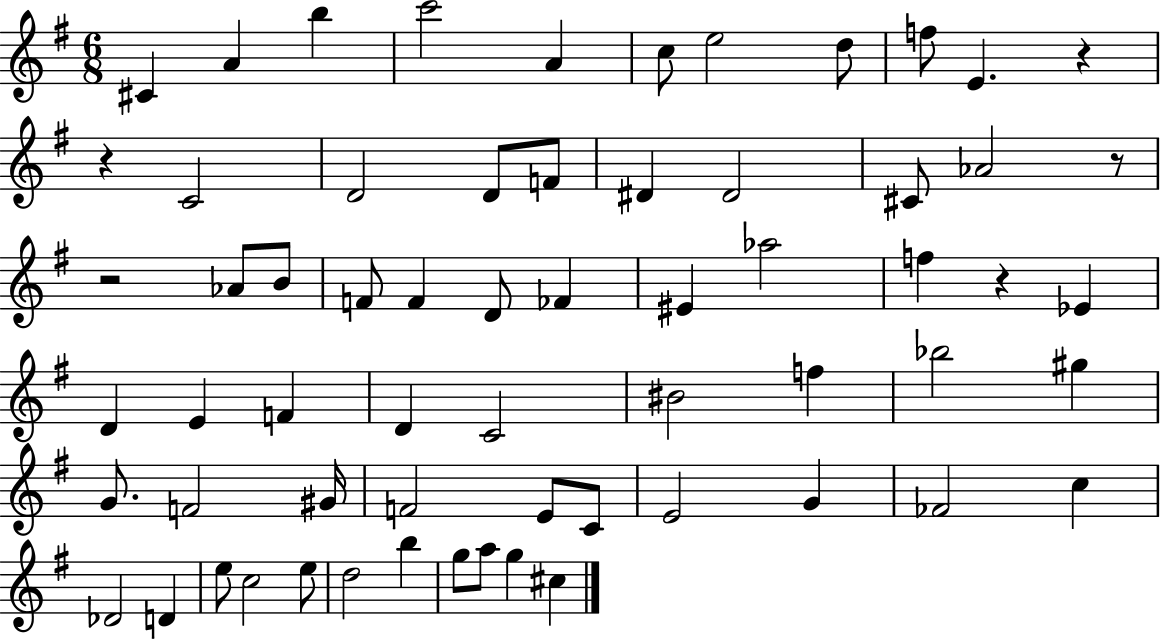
C#4/q A4/q B5/q C6/h A4/q C5/e E5/h D5/e F5/e E4/q. R/q R/q C4/h D4/h D4/e F4/e D#4/q D#4/h C#4/e Ab4/h R/e R/h Ab4/e B4/e F4/e F4/q D4/e Fb4/q E#4/q Ab5/h F5/q R/q Eb4/q D4/q E4/q F4/q D4/q C4/h B#4/h F5/q Bb5/h G#5/q G4/e. F4/h G#4/s F4/h E4/e C4/e E4/h G4/q Fb4/h C5/q Db4/h D4/q E5/e C5/h E5/e D5/h B5/q G5/e A5/e G5/q C#5/q